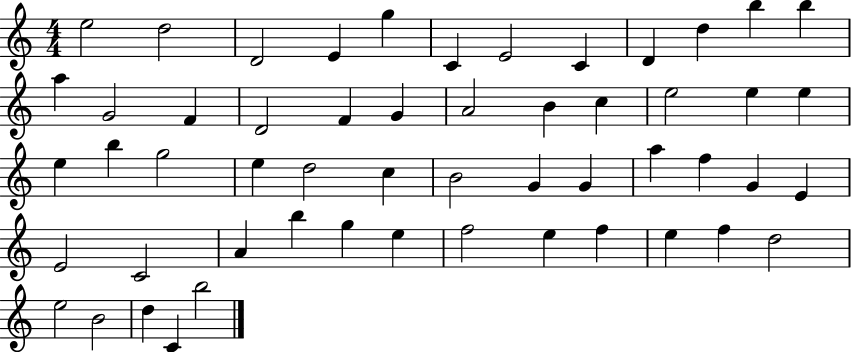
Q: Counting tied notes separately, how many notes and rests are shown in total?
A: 54